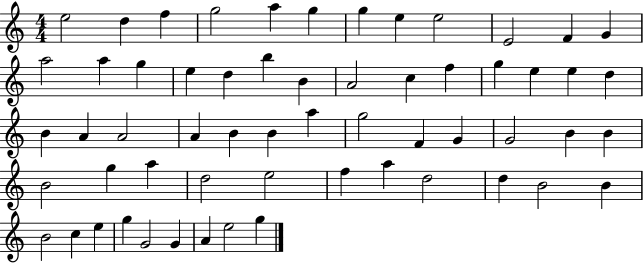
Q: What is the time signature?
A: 4/4